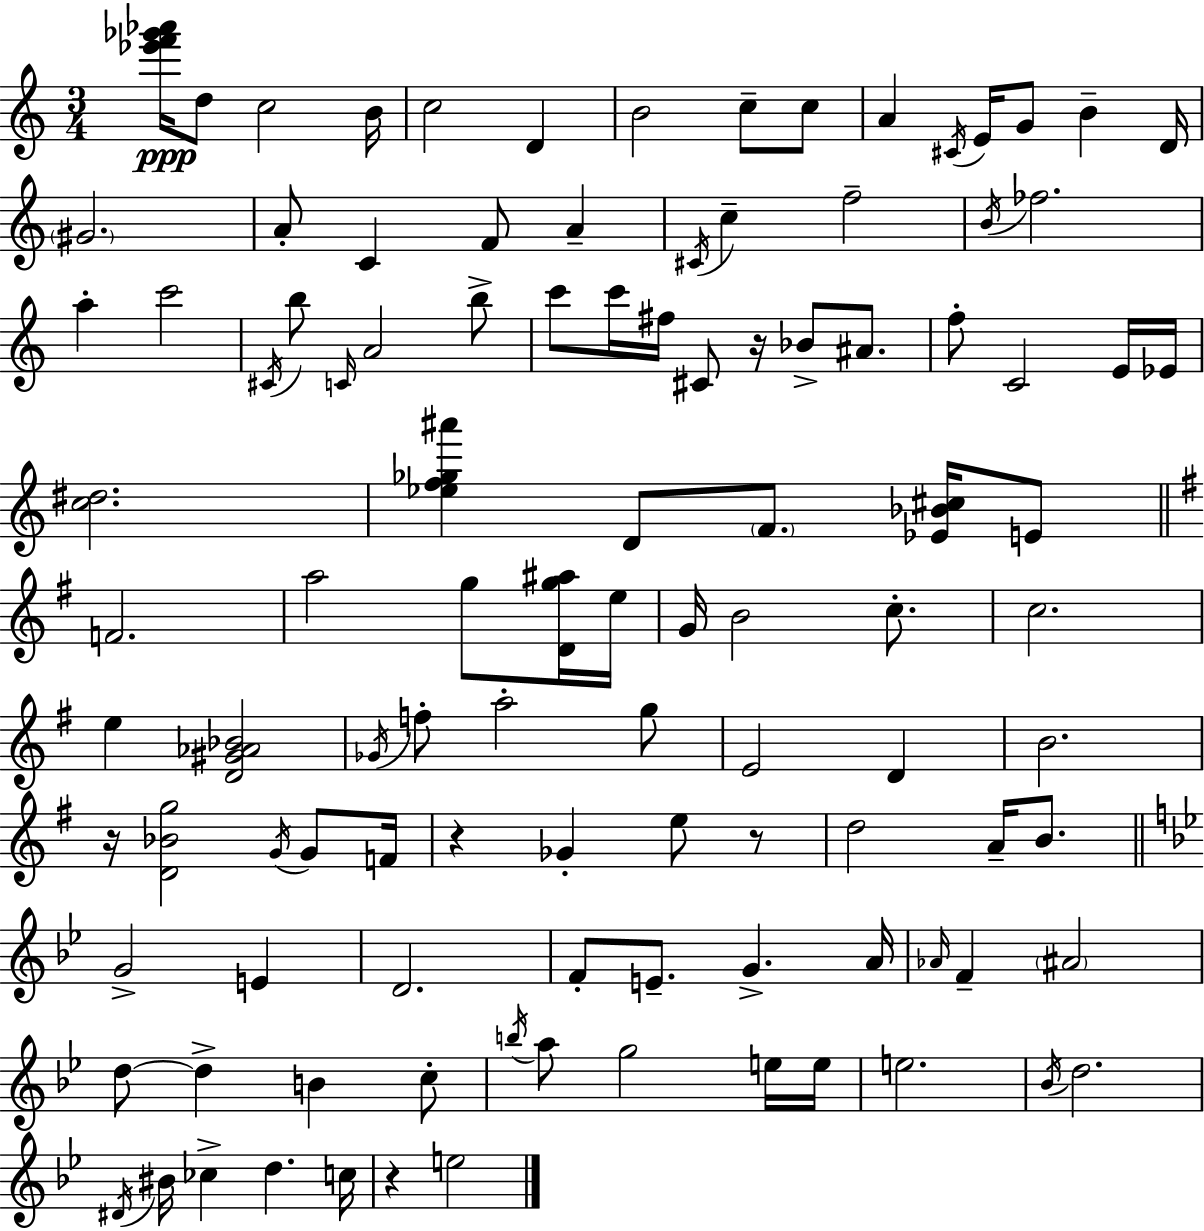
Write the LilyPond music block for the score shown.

{
  \clef treble
  \numericTimeSignature
  \time 3/4
  \key a \minor
  <ees''' f''' ges''' aes'''>16\ppp d''8 c''2 b'16 | c''2 d'4 | b'2 c''8-- c''8 | a'4 \acciaccatura { cis'16 } e'16 g'8 b'4-- d'16 | \break \parenthesize gis'2. | a'8-. c'4 f'8 a'4-- | \acciaccatura { cis'16 } c''4-- f''2-- | \acciaccatura { b'16 } fes''2. | \break a''4-. c'''2 | \acciaccatura { cis'16 } b''8 \grace { c'16 } a'2 b''8-> | c'''8 c'''16 fis''16 cis'8 r16 bes'8-> ais'8. | f''8-. c'2 e'16 ees'16 | \break <c'' dis''>2. | <ees'' f'' ges'' ais'''>4 d'8 \parenthesize f'8. <ees' bes' cis''>16 e'8 | \bar "||" \break \key g \major f'2. | a''2 g''8 <d' g'' ais''>16 e''16 | g'16 b'2 c''8.-. | c''2. | \break e''4 <d' gis' aes' bes'>2 | \acciaccatura { ges'16 } f''8-. a''2-. g''8 | e'2 d'4 | b'2. | \break r16 <d' bes' g''>2 \acciaccatura { g'16 } g'8 f'16 | r4 ges'4-. e''8 r8 | d''2 a'16-- b'8. | \bar "||" \break \key bes \major g'2-> e'4 | d'2. | f'8-. e'8.-- g'4.-> a'16 | \grace { aes'16 } f'4-- \parenthesize ais'2 | \break d''8~ d''4-> b'4 c''8-. | \acciaccatura { b''16 } a''8 g''2 e''16 e''16 | e''2. | \acciaccatura { bes'16 } d''2. | \break \acciaccatura { dis'16 } bis'16 ces''4-> d''4. c''16 | r4 e''2 | \bar "|."
}